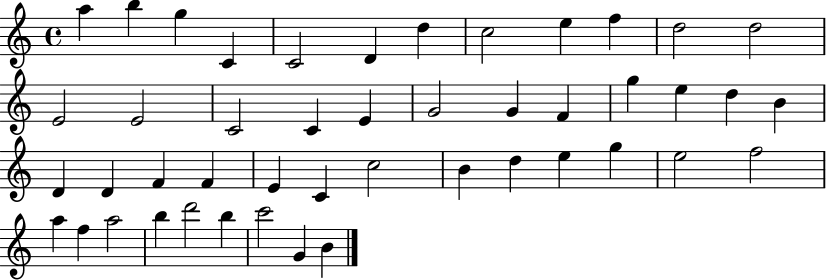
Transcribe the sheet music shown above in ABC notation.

X:1
T:
M:C
L:1/8
K:C
a2 b2 g2 C2 | C4 D2 d2 | c4 e2 f2 | d4 d4 |
E4 E4 | C4 C2 E2 | G4 G2 F2 | g2 e2 d2 B2 |
D2 D2 F2 F2 | E2 C2 c4 | B2 d2 e2 g2 | e4 f4 |
a2 f2 a4 | b2 d'4 b2 | c'4 G2 B2 |]